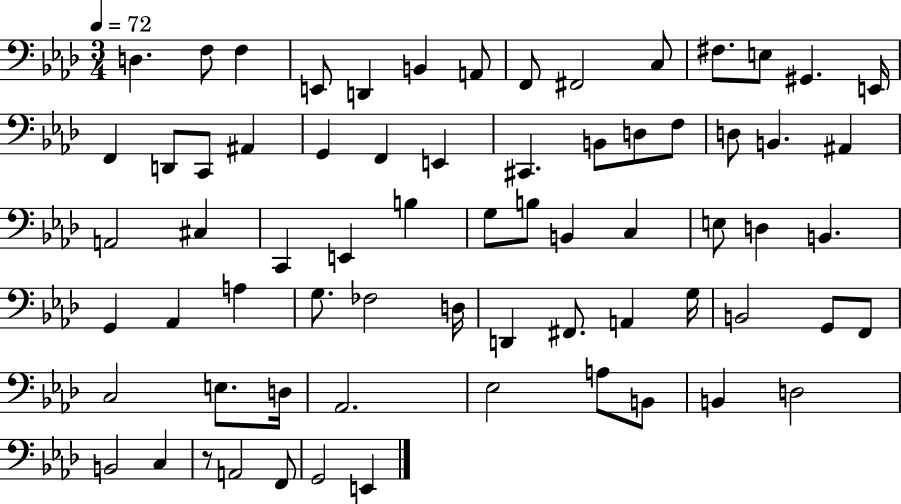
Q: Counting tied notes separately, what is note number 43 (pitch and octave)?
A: A3